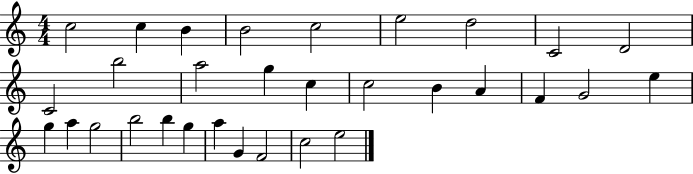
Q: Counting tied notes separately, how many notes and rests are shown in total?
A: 31